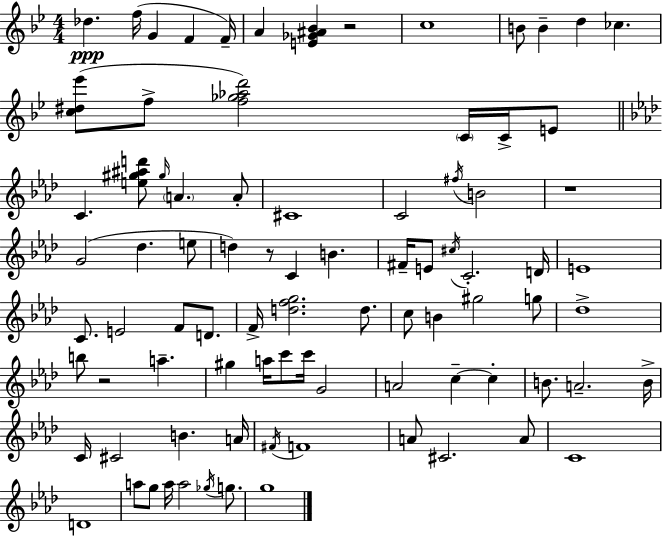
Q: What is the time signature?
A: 4/4